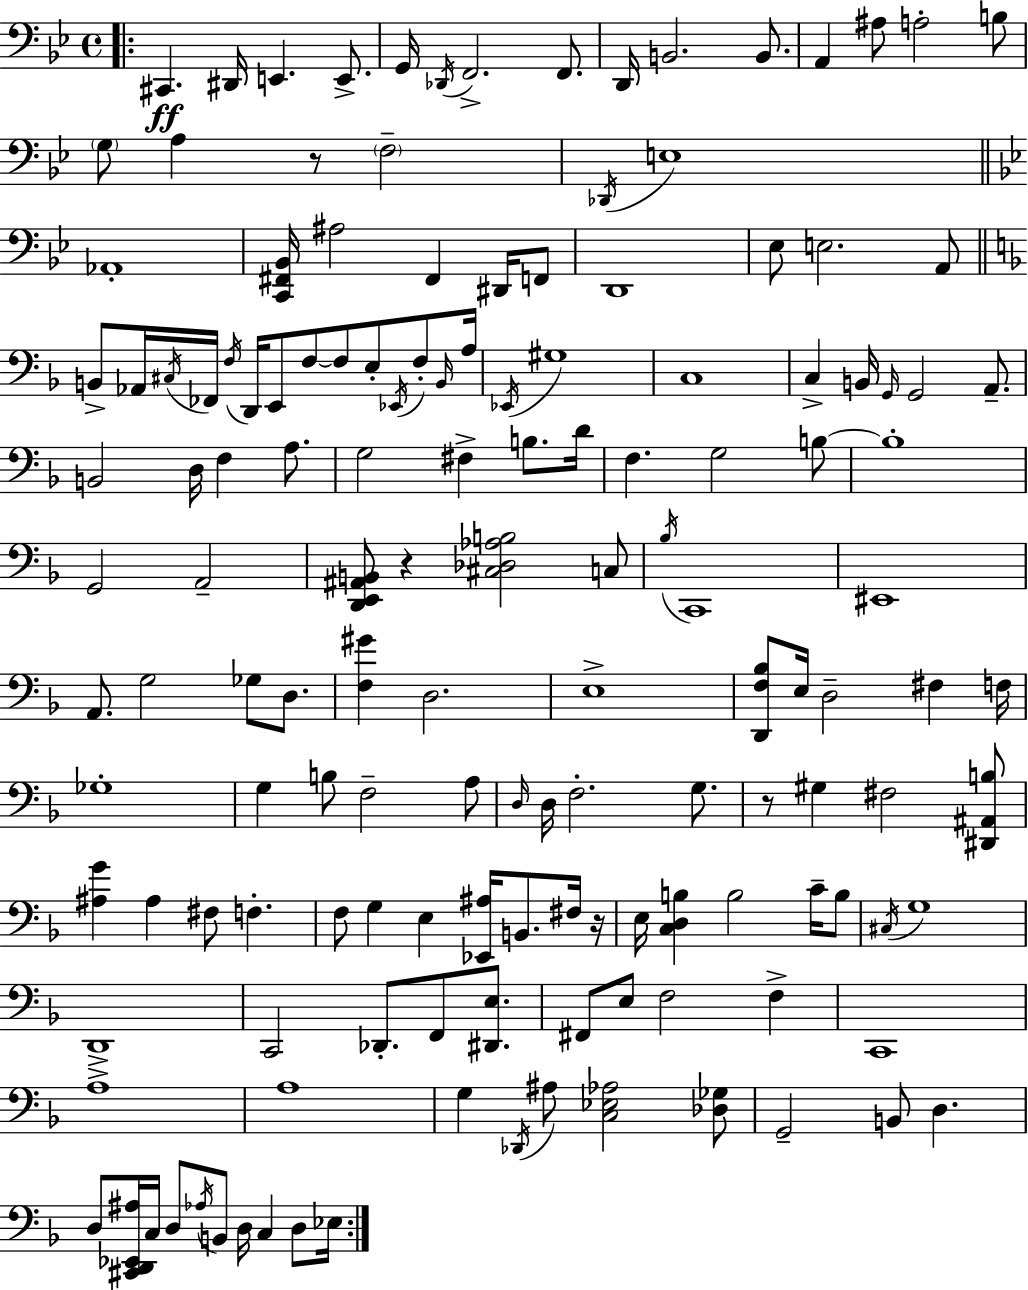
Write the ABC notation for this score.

X:1
T:
M:C
L:1/8
K:Bb clef=bass
|: !ff!^C,,3 ^D,,/2 =E,,3 !accent!=E,,3/2 | G,,/2 {/_D,,/2} !accent!F,,6 F,,3/2 | D,,/2 =B,,6 =B,,3/2 | A,,2 ^A, .=A,4 =B, |
G, A,2 z !tenuto!F,4 | {/_D,,/2} =E,8 ||
K:Gm clef=bass
._A,,8 | [C,,^F,,B,,]/2 ^A,4 ^F,,2 ^D,,/2 =F,, | D,,8 | E, =E,6 A,, ||
K:F clef=bass
!accent!=B,, _A,,/2 {/^C,/2} _F,,/2 {/=F,/2} D,,/2 E,, =F,- =F, .E, {/_E,,/2} .=F, {=B,,/2} =A,/2 | {/_E,,/2} ^G,8 | C,8 | !accent!C,2 =B,,/2 {G,,/2} G,,4 !tenuto!A,,3/2 |
=B,,4 D,/2 F,2 A,3/2 | G,4 !accent!^F,2 =B,3/2 D/2 | F,3 G,4 =B,- | .=B,8 |
G,,4 !tenuto!A,,4 | [D,,E,,^A,,=B,,] z2 [^C,_D,_A,=B,]4 =C, | {/B,/2} C,,8 | ^E,,8 |
A,,3/2 G,4 _G, D,3/2 | [F,^G]2 D,6 | !accent!E,8 | [D,,F,B,] E,/2 !tenuto!D,4 ^F,2 =F,/2 |
._G,8 | G,2 =B, !tenuto!F,4 A, | {D,/2} D,/2 .F,6 G,3/2 | z ^G,2 ^F,4 [^D,,^A,,=B,] |
[^A,G]2 ^A,2 ^F, .=F,3 | F, G,2 E,2 [_E,,^A,]/2 =B,,3/2 ^F,/2 z/2 | E,/2 [C,D,=B,]2 =B,4 !tenuto!C/2 =B, | {/^C,/2} G,8 |
!accent!D,,8 | C,,4 ._D,,3/2 F,, [^D,,E,]3/2 | ^F,, E, =F,4 !accent!=F,2 | C,,8 |
!accent!A,8 | A,8 | G,2 {/_D,,/2} ^A, [C,_E,_A,]4 [_D,_G,] | !tenuto!G,,4 =B,, D,3 |
D, [^C,,D,,_E,,^A,]/2 =C,/2 D, {/_A,/2} =B,, D,/2 =C,2 D, _E,/2 :|